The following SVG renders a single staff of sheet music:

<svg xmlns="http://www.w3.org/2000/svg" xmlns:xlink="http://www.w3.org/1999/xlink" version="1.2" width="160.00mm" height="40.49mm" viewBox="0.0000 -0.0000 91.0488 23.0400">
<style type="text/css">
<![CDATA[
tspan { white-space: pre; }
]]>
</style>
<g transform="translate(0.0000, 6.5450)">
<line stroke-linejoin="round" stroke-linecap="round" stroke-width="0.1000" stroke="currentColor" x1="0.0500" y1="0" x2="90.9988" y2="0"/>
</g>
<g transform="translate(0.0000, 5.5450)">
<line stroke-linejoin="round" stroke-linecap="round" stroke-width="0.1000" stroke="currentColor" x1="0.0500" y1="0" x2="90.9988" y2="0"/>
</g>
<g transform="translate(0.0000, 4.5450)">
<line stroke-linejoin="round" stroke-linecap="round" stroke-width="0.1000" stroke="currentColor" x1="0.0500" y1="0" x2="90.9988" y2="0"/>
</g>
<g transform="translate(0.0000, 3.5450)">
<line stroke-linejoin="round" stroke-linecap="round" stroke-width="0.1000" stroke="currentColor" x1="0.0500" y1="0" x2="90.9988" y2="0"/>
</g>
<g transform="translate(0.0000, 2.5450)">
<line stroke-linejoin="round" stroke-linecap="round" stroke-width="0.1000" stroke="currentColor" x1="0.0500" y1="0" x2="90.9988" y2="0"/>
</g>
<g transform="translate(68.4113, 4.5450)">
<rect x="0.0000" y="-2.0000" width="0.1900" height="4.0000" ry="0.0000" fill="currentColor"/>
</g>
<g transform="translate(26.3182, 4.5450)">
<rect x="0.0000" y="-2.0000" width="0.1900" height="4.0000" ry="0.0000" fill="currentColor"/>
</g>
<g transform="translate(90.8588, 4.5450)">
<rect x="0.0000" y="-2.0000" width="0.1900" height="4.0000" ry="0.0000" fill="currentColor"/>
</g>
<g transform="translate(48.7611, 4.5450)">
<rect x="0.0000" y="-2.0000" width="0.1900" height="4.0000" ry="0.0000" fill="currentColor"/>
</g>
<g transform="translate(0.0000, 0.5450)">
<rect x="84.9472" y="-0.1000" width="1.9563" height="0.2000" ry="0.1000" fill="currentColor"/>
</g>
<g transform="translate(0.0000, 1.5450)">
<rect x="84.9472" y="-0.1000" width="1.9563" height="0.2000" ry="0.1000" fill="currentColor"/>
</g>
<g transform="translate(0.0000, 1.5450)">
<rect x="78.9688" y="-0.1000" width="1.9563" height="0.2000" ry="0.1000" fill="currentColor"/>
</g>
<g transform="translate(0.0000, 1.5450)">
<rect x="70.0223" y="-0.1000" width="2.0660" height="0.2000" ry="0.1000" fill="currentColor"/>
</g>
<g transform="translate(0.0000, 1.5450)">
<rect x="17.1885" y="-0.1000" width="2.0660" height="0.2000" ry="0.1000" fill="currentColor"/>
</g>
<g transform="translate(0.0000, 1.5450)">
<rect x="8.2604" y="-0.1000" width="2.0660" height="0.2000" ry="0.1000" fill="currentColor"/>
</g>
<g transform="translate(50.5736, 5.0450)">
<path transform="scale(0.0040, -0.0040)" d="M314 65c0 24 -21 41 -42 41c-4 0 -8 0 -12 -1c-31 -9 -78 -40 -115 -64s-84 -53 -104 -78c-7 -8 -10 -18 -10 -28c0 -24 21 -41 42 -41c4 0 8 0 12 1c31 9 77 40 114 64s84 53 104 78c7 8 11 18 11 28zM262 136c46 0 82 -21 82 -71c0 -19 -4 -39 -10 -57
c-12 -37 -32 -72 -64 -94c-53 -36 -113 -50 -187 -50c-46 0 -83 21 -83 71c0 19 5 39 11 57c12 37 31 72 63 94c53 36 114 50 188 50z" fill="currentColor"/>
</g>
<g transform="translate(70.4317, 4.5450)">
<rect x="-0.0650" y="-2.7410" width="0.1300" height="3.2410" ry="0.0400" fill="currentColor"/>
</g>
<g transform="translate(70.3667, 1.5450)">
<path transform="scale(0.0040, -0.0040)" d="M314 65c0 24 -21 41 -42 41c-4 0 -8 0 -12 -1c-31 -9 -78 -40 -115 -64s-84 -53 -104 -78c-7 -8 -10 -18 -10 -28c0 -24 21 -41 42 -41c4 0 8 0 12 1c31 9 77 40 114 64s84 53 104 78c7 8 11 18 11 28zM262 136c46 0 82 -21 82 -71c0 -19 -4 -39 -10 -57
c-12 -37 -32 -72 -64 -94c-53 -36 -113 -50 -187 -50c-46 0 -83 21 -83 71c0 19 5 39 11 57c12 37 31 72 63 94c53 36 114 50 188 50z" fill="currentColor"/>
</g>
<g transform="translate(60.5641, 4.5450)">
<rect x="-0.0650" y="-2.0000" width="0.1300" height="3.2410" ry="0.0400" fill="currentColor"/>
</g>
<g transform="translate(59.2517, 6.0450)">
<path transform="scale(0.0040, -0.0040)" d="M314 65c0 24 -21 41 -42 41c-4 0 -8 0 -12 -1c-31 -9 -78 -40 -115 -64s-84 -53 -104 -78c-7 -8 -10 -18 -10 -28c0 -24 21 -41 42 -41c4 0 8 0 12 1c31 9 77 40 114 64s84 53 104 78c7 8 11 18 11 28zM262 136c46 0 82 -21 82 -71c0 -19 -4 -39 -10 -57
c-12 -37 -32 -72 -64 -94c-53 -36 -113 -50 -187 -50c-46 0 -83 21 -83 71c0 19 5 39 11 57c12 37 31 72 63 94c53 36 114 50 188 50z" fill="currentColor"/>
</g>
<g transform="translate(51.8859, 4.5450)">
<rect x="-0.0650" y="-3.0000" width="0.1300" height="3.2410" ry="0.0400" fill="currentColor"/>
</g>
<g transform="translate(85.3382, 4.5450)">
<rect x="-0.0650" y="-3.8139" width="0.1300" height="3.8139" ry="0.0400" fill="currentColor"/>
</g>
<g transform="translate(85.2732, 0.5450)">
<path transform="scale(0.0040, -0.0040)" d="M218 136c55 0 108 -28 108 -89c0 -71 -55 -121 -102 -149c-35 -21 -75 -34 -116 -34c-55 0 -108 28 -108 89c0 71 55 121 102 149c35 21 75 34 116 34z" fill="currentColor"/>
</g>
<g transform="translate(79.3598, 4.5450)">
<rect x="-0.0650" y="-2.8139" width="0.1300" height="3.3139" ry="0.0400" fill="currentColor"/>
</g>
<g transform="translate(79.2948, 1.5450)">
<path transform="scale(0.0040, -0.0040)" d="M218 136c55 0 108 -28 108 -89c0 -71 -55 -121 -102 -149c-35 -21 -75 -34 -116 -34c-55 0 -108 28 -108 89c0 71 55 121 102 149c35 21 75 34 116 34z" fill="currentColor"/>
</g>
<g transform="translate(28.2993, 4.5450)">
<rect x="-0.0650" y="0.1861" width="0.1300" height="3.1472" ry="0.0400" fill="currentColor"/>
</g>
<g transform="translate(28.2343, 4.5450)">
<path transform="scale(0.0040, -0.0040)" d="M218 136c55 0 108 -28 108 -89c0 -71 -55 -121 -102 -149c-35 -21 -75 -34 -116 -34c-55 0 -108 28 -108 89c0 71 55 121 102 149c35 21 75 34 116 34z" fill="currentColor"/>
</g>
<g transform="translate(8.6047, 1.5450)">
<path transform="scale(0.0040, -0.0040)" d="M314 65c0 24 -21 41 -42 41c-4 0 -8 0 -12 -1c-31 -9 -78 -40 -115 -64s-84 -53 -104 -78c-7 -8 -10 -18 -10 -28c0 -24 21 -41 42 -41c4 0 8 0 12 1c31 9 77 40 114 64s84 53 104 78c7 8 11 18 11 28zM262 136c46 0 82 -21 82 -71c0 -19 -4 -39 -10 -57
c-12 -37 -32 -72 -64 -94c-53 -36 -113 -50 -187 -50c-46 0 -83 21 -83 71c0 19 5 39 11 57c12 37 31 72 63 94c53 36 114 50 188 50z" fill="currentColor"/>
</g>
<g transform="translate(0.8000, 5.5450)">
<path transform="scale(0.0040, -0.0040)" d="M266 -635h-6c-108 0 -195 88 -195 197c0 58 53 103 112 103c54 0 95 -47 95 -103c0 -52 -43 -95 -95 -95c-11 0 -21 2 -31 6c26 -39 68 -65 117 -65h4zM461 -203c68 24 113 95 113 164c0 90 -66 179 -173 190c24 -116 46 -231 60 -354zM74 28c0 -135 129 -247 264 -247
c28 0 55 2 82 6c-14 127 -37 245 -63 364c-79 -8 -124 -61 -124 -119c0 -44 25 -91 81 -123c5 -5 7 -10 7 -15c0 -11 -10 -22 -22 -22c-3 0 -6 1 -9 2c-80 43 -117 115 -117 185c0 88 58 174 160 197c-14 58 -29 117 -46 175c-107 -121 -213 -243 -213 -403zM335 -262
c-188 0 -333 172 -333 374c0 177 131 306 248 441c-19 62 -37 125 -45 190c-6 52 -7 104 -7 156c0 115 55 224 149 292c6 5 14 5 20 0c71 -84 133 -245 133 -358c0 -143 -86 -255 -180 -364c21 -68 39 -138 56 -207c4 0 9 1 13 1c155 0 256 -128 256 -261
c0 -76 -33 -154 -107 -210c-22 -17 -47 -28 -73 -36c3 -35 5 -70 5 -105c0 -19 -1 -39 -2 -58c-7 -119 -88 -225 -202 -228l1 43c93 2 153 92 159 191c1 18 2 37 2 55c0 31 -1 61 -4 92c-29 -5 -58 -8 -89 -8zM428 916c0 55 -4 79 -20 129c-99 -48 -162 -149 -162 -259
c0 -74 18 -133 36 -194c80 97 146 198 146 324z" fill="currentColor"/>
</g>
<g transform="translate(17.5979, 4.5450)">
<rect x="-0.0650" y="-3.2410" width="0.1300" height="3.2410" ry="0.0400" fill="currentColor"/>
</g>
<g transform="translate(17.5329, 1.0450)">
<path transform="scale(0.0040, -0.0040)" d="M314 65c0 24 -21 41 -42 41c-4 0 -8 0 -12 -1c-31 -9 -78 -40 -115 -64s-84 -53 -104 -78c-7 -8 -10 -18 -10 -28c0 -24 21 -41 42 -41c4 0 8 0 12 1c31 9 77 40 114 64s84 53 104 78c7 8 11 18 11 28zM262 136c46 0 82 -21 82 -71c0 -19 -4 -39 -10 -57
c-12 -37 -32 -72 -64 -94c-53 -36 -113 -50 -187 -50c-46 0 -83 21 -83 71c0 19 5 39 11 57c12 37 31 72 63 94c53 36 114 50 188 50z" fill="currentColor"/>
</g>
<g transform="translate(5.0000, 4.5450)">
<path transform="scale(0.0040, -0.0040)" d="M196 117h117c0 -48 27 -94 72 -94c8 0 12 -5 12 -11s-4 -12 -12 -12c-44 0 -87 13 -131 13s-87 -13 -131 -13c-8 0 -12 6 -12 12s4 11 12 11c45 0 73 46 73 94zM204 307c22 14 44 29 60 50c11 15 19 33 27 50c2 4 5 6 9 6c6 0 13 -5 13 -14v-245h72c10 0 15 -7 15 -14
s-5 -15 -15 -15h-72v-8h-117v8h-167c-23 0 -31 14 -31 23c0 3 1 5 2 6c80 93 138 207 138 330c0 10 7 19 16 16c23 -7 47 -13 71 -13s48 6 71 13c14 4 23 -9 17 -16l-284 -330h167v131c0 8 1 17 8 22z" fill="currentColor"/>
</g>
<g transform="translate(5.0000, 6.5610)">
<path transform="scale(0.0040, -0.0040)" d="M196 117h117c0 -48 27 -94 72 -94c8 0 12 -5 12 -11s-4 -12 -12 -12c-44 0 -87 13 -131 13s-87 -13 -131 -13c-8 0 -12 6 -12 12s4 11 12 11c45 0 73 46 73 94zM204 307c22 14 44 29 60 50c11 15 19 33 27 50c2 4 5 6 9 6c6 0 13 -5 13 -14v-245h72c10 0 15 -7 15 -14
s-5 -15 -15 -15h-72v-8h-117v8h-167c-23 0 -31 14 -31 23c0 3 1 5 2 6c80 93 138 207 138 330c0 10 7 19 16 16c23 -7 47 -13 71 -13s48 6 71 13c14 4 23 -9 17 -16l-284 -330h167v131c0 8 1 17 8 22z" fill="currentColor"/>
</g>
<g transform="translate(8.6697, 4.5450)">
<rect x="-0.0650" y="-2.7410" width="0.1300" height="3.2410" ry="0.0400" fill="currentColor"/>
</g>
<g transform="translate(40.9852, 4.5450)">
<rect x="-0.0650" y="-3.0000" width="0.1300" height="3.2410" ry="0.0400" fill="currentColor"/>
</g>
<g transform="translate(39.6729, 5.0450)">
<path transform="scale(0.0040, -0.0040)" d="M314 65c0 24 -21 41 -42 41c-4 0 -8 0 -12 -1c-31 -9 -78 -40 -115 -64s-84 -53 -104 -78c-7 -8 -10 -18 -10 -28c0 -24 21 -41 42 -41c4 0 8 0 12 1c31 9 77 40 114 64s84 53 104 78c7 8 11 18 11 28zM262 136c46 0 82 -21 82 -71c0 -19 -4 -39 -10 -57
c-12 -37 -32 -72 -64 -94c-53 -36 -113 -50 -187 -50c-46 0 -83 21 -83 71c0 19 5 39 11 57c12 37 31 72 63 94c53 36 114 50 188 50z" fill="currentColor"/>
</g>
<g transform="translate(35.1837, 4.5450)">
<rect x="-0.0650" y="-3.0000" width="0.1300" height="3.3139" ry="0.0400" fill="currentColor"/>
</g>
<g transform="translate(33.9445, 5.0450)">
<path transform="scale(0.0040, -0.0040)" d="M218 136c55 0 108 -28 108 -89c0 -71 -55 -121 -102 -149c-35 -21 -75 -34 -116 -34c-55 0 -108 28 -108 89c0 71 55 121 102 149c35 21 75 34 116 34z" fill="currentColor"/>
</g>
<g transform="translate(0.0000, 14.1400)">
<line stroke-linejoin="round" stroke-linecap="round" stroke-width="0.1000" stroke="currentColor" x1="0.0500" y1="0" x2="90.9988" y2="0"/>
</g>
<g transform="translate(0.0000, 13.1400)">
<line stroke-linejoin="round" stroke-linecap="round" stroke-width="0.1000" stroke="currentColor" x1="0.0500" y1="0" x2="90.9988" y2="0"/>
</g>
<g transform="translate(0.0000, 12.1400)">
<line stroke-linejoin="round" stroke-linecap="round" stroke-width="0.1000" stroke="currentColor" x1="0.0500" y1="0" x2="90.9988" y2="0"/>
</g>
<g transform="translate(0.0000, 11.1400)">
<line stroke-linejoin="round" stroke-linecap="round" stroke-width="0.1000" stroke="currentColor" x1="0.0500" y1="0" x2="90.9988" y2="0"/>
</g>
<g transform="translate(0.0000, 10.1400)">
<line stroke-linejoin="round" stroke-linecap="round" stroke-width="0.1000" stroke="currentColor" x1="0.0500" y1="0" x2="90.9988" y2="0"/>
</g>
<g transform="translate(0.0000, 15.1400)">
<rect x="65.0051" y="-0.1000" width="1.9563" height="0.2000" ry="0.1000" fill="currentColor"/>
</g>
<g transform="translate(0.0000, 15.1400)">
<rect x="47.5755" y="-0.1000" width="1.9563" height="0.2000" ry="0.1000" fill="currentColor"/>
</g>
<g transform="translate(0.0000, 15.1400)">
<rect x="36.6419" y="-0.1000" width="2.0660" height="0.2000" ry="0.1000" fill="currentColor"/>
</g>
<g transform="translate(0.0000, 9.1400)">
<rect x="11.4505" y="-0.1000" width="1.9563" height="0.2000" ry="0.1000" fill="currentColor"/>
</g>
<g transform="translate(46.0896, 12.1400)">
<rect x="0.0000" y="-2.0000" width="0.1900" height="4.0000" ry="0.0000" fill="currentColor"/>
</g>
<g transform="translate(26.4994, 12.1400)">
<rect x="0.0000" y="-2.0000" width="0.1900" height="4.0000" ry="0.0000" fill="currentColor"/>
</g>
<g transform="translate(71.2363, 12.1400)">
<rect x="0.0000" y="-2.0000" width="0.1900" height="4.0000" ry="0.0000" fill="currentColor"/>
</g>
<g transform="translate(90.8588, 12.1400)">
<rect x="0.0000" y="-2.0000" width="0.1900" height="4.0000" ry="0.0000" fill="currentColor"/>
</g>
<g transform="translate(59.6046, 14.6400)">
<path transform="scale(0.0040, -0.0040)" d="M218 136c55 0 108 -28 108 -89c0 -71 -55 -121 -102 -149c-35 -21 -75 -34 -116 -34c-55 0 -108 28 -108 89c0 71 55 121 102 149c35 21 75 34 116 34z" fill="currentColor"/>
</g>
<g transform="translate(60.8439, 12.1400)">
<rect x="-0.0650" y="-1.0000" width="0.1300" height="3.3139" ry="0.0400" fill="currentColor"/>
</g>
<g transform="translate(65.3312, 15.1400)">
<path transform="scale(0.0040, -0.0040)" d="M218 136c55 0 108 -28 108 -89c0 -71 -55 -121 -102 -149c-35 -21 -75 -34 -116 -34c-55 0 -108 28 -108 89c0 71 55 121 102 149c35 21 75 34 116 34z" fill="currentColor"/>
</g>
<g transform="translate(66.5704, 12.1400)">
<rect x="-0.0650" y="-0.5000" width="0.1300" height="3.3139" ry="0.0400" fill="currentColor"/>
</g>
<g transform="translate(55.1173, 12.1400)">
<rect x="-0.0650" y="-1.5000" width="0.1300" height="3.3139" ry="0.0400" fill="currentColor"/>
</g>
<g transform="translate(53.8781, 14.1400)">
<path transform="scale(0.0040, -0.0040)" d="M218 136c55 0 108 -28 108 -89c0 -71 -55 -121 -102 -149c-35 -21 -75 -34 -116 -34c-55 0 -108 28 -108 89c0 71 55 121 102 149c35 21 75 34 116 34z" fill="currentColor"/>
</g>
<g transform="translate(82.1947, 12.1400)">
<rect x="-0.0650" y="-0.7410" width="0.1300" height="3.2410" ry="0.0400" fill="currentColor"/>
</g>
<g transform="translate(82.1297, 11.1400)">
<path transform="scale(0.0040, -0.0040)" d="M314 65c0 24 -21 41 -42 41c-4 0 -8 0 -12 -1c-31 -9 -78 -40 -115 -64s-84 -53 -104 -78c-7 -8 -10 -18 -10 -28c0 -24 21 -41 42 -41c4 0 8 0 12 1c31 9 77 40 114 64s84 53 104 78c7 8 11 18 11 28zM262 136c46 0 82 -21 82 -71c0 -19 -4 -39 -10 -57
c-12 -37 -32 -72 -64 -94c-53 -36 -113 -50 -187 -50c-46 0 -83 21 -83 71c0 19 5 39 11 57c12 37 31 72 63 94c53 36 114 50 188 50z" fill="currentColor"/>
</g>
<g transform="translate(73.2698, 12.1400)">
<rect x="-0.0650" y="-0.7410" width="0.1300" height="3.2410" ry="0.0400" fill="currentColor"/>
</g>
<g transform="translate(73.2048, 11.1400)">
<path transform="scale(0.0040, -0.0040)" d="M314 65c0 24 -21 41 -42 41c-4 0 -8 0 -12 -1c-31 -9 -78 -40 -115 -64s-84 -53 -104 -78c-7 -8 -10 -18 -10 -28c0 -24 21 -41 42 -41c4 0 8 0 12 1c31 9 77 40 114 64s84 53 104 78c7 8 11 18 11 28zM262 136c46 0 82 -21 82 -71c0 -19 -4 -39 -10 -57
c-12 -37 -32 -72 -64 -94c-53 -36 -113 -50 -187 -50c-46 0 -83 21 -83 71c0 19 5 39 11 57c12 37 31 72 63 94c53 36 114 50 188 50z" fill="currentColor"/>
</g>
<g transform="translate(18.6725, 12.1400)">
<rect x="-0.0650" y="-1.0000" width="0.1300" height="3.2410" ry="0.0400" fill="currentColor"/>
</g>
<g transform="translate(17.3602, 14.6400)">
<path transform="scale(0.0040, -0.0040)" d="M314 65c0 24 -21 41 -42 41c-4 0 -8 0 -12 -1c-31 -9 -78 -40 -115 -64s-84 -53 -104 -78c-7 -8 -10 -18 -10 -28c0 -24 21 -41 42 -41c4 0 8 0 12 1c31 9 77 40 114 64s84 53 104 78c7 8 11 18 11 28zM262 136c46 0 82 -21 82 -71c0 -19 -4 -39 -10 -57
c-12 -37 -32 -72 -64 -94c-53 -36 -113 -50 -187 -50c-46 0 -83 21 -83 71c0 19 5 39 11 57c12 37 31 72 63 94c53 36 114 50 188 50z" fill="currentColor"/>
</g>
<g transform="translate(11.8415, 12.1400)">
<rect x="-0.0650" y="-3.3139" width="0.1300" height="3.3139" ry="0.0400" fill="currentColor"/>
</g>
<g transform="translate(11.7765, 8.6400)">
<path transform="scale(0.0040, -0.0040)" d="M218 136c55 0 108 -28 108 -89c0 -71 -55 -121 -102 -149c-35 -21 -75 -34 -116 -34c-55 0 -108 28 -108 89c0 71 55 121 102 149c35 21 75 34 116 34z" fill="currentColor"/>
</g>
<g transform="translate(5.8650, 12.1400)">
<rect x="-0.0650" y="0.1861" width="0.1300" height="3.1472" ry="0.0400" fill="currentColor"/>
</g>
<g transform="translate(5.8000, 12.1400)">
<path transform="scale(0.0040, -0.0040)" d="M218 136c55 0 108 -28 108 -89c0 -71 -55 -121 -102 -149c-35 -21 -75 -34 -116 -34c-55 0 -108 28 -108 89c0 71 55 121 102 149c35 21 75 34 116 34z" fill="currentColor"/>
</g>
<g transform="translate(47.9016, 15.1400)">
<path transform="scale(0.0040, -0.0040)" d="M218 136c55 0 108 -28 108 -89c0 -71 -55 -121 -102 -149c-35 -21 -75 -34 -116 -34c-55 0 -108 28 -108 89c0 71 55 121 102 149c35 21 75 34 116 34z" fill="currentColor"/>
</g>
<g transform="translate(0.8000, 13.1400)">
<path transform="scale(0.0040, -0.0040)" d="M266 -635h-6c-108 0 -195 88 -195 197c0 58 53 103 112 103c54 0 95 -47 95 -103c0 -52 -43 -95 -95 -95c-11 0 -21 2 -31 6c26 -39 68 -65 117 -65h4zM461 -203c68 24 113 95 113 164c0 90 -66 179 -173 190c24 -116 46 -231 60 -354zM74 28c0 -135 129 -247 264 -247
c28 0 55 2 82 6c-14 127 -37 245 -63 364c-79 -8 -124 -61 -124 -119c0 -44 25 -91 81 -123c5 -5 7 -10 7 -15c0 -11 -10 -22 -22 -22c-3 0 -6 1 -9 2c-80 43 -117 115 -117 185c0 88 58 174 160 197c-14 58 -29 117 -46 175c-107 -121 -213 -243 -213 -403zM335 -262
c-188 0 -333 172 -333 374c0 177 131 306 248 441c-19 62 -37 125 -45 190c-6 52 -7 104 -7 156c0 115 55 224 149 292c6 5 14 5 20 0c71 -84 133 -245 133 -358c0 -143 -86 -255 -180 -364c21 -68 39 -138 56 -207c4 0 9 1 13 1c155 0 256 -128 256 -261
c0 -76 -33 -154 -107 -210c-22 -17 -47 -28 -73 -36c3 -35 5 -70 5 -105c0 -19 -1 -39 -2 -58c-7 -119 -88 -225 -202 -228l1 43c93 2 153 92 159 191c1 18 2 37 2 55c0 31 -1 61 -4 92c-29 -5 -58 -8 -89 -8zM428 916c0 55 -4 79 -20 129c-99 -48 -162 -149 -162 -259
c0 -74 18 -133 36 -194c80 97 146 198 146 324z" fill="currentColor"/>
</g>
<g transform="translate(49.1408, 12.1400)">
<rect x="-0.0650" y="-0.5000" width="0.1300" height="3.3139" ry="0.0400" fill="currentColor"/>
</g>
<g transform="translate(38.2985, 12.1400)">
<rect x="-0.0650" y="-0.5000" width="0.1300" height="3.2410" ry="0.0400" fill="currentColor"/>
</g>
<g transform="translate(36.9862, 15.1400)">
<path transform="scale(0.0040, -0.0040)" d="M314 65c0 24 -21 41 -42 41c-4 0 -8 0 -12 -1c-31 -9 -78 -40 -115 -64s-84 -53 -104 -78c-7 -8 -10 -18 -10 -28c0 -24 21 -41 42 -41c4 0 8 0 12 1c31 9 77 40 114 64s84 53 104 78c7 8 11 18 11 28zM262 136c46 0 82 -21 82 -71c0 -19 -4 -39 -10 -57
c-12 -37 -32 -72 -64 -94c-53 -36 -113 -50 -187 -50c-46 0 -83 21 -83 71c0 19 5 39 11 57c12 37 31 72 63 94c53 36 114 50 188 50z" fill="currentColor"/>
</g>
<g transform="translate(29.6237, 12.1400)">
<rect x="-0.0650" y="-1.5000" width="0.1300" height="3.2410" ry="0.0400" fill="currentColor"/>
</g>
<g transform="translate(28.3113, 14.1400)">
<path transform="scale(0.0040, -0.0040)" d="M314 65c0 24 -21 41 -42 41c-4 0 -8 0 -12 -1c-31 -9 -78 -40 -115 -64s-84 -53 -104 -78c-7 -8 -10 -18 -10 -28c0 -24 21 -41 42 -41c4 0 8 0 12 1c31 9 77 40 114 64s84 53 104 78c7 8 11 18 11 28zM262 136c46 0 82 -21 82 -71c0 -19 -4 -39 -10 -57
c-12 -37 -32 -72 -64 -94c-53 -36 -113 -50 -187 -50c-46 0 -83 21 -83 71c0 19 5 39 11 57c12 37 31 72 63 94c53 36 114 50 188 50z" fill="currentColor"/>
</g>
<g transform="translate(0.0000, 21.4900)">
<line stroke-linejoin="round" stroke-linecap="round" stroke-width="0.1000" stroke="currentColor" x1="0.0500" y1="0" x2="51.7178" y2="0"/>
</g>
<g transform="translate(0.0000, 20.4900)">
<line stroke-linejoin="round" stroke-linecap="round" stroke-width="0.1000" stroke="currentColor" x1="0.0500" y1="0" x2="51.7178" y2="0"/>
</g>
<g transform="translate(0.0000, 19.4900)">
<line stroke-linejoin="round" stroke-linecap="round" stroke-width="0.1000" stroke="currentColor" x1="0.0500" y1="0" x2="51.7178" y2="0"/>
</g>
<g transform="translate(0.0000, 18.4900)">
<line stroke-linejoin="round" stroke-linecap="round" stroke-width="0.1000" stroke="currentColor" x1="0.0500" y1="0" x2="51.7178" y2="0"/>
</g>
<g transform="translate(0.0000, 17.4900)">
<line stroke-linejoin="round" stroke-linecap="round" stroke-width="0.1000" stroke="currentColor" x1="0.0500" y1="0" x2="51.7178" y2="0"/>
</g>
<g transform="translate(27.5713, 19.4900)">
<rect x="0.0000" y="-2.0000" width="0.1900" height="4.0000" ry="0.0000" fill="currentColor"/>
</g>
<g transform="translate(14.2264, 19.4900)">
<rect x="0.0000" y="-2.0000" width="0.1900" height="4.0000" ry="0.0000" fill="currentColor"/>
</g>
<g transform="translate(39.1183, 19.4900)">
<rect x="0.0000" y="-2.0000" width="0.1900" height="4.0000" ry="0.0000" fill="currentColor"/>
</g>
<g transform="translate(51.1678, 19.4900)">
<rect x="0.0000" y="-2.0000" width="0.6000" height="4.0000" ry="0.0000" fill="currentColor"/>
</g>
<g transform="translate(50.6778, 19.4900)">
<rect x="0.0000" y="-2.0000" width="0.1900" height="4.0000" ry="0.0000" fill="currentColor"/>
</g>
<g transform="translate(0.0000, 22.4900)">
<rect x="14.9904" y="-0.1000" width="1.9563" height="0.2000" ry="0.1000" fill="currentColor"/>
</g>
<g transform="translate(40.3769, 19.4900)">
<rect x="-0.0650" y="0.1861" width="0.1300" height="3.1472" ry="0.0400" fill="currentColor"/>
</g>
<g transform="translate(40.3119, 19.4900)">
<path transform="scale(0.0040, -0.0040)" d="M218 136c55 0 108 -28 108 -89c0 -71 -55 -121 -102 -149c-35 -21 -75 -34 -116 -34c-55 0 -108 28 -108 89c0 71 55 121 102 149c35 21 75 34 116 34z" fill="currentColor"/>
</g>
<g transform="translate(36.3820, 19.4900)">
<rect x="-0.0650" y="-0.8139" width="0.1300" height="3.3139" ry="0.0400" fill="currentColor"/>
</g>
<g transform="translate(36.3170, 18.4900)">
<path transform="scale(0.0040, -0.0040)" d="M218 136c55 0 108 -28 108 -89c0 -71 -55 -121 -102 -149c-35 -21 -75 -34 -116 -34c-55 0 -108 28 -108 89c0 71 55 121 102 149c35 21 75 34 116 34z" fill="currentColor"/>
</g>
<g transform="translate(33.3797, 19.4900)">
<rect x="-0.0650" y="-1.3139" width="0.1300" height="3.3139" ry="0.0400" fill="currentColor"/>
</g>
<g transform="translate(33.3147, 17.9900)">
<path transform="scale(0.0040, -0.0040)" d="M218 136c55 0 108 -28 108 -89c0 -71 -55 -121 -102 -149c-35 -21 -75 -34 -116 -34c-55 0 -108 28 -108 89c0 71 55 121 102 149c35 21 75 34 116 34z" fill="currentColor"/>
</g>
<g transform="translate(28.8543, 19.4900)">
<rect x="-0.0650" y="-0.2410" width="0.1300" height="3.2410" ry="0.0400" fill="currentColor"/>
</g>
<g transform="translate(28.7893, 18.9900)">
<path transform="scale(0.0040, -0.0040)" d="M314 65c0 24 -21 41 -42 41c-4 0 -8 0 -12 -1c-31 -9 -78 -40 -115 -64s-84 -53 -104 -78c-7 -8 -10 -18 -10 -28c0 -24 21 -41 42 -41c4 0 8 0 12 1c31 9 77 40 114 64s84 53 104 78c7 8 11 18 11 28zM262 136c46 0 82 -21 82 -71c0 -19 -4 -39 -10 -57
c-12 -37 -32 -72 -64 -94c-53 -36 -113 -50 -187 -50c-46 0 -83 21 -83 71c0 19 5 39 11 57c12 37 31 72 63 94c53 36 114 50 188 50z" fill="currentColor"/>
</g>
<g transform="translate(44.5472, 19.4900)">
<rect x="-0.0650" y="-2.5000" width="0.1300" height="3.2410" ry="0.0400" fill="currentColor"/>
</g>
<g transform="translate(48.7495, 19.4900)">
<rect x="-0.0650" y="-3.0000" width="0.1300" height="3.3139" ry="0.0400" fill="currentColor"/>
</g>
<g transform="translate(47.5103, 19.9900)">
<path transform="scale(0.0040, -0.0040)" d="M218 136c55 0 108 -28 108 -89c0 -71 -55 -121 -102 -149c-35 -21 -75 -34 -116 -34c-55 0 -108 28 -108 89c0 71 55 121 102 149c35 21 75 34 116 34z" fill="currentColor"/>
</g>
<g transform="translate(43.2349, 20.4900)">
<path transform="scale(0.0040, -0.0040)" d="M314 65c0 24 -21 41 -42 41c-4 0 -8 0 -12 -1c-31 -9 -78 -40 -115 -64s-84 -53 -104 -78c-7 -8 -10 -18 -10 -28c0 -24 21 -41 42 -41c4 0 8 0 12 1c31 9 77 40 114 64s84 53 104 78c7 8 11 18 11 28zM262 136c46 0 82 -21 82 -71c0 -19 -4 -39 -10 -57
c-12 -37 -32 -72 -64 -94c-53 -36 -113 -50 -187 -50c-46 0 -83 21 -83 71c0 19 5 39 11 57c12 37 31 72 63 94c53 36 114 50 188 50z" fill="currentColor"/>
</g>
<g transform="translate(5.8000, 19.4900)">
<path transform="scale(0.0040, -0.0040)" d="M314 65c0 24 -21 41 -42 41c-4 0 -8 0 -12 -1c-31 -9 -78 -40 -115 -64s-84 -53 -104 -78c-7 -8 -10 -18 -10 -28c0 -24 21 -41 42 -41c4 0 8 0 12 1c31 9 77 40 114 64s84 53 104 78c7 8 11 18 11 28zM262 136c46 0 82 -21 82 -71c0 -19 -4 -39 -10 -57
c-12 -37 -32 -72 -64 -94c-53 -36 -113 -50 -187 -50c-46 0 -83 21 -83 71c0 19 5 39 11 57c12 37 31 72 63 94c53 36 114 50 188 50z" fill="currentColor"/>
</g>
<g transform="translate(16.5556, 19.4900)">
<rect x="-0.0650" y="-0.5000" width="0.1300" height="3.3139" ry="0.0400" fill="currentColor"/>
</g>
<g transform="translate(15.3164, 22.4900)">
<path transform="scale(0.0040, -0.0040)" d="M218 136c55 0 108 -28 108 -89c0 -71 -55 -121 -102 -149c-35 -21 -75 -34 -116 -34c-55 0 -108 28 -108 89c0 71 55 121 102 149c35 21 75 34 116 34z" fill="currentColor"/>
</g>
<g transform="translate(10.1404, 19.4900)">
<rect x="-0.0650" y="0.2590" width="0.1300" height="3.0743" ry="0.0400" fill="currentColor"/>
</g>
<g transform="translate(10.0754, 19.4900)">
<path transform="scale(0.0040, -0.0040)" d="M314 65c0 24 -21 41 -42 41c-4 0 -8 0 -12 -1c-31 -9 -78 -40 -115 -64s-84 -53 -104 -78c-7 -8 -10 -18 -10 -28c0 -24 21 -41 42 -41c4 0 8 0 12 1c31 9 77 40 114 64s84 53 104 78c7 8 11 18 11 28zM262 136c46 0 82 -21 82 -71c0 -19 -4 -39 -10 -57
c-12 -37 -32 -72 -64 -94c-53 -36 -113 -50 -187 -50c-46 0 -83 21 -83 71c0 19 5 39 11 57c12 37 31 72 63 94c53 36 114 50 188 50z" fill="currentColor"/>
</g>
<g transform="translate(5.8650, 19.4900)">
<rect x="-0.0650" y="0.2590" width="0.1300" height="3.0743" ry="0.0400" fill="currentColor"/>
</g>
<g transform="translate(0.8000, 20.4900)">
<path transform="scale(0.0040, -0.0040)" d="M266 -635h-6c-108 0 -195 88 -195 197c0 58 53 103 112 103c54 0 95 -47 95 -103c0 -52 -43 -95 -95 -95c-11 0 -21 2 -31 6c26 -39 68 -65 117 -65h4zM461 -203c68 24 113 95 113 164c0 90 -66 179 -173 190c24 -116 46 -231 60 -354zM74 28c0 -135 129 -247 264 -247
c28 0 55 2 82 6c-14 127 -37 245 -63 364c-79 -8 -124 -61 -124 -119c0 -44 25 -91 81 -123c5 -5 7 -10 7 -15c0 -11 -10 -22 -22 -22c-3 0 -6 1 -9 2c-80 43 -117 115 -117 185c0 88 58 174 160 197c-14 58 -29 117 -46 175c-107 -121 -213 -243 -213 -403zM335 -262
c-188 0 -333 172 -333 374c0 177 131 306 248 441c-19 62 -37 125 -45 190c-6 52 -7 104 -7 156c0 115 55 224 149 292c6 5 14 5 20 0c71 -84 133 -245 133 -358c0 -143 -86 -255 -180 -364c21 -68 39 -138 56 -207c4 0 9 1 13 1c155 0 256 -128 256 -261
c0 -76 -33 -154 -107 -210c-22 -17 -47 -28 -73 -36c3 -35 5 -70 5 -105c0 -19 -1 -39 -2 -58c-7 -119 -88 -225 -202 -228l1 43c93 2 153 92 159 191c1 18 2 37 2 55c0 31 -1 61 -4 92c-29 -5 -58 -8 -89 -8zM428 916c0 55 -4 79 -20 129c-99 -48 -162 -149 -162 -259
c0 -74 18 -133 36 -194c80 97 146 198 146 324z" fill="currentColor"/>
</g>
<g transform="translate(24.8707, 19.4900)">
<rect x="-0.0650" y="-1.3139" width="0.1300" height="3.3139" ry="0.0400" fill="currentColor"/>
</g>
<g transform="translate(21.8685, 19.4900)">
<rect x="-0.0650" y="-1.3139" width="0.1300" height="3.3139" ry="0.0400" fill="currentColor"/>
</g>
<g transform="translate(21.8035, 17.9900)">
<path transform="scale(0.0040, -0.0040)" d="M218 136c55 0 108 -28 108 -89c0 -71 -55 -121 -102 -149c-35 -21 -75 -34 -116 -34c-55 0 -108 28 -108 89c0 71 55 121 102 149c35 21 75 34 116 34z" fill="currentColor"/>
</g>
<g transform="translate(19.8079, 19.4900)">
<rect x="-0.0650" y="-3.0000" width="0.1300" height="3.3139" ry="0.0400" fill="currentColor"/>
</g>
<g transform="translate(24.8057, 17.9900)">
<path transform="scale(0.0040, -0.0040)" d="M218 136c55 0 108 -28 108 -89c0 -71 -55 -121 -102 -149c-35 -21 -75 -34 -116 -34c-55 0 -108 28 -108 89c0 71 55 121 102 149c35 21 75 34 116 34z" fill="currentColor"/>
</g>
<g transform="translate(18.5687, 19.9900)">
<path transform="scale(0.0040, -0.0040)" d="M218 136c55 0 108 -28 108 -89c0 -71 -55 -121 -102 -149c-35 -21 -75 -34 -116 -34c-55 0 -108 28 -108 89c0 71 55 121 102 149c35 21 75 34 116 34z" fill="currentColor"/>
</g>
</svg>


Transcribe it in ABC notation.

X:1
T:
M:4/4
L:1/8
K:C
a4 b4 | B2 A2 A4 | A4 F4 | a4 a2 c'2 |
B2 b2 D4 | E4 C4 | C2 E2 D2 C2 | d4 d4 |
B4 B4 | C2 A2 e2 e2 | c4 e2 d2 | B2 G4 A2 |]